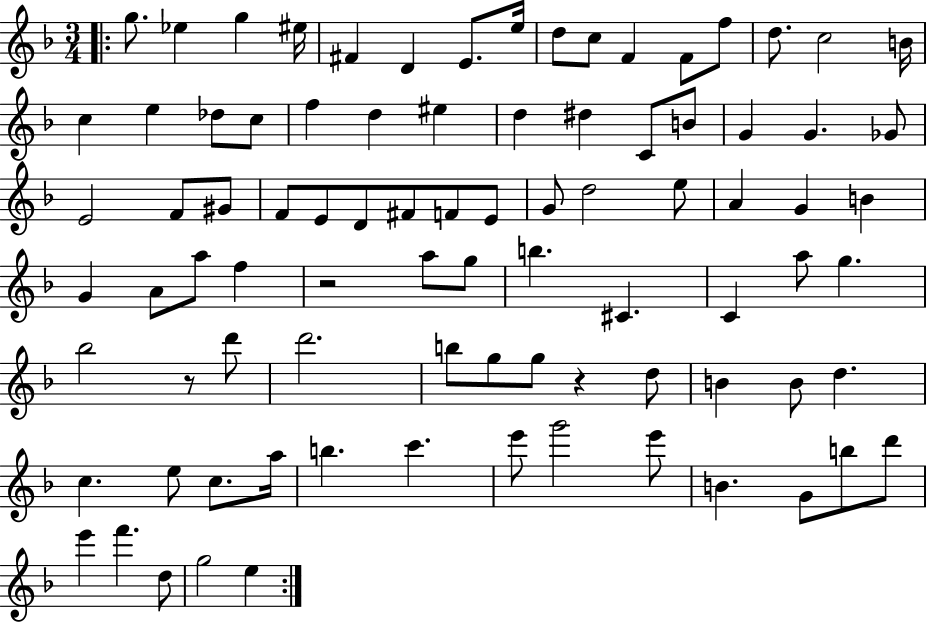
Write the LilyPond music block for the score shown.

{
  \clef treble
  \numericTimeSignature
  \time 3/4
  \key f \major
  \repeat volta 2 { \bar ".|:" g''8. ees''4 g''4 eis''16 | fis'4 d'4 e'8. e''16 | d''8 c''8 f'4 f'8 f''8 | d''8. c''2 b'16 | \break c''4 e''4 des''8 c''8 | f''4 d''4 eis''4 | d''4 dis''4 c'8 b'8 | g'4 g'4. ges'8 | \break e'2 f'8 gis'8 | f'8 e'8 d'8 fis'8 f'8 e'8 | g'8 d''2 e''8 | a'4 g'4 b'4 | \break g'4 a'8 a''8 f''4 | r2 a''8 g''8 | b''4. cis'4. | c'4 a''8 g''4. | \break bes''2 r8 d'''8 | d'''2. | b''8 g''8 g''8 r4 d''8 | b'4 b'8 d''4. | \break c''4. e''8 c''8. a''16 | b''4. c'''4. | e'''8 g'''2 e'''8 | b'4. g'8 b''8 d'''8 | \break e'''4 f'''4. d''8 | g''2 e''4 | }
}